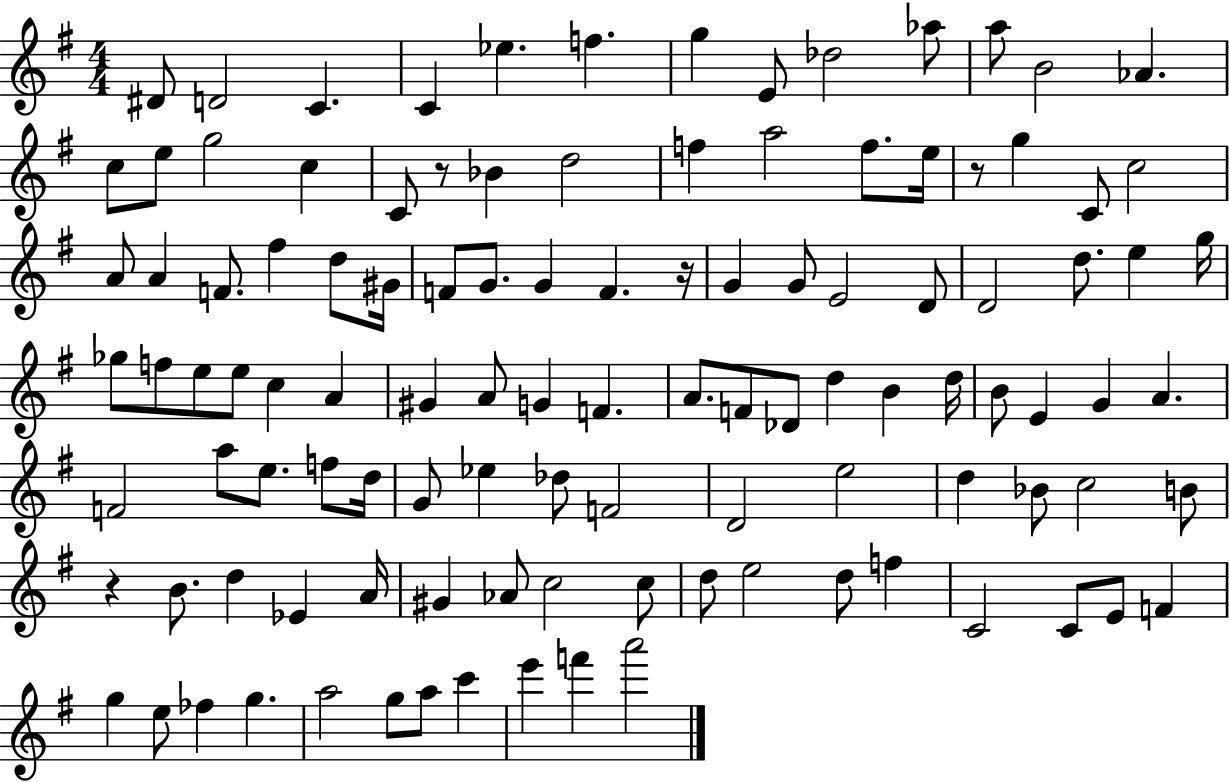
{
  \clef treble
  \numericTimeSignature
  \time 4/4
  \key g \major
  dis'8 d'2 c'4. | c'4 ees''4. f''4. | g''4 e'8 des''2 aes''8 | a''8 b'2 aes'4. | \break c''8 e''8 g''2 c''4 | c'8 r8 bes'4 d''2 | f''4 a''2 f''8. e''16 | r8 g''4 c'8 c''2 | \break a'8 a'4 f'8. fis''4 d''8 gis'16 | f'8 g'8. g'4 f'4. r16 | g'4 g'8 e'2 d'8 | d'2 d''8. e''4 g''16 | \break ges''8 f''8 e''8 e''8 c''4 a'4 | gis'4 a'8 g'4 f'4. | a'8. f'8 des'8 d''4 b'4 d''16 | b'8 e'4 g'4 a'4. | \break f'2 a''8 e''8. f''8 d''16 | g'8 ees''4 des''8 f'2 | d'2 e''2 | d''4 bes'8 c''2 b'8 | \break r4 b'8. d''4 ees'4 a'16 | gis'4 aes'8 c''2 c''8 | d''8 e''2 d''8 f''4 | c'2 c'8 e'8 f'4 | \break g''4 e''8 fes''4 g''4. | a''2 g''8 a''8 c'''4 | e'''4 f'''4 a'''2 | \bar "|."
}